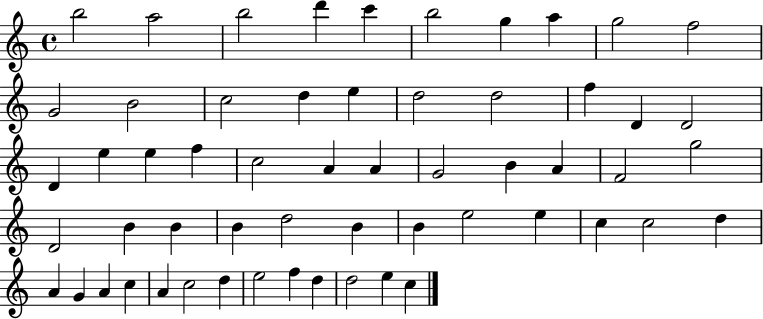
X:1
T:
M:C
L:1/8
K:C
b4 a4 | b4 d'2 c'2 | b4 g2 a2 | g4 f4 |
G4 B4 | c4 d2 e2 | d4 d4 | f2 D2 D4 |
D2 e2 e2 f2 | c4 A2 A2 | G4 B2 A2 | F4 g4 |
D4 B2 B2 | B2 d4 B2 | B2 e4 e2 | c2 c4 d2 |
A2 G2 A2 c2 | A2 c4 d2 | e4 f2 d2 | d4 e2 c2 |]